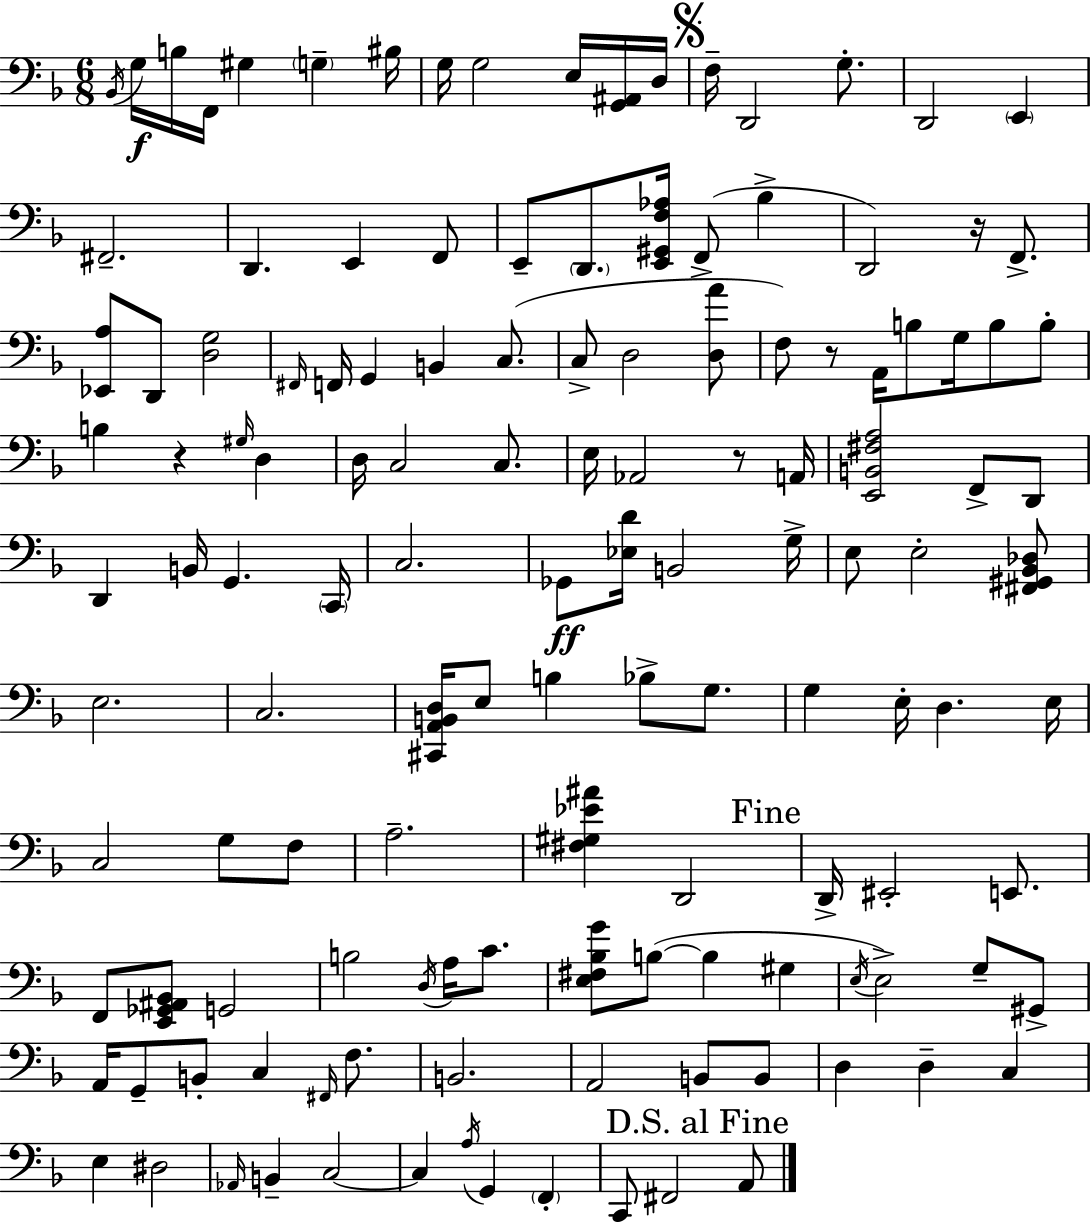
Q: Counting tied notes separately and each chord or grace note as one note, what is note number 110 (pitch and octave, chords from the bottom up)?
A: F3